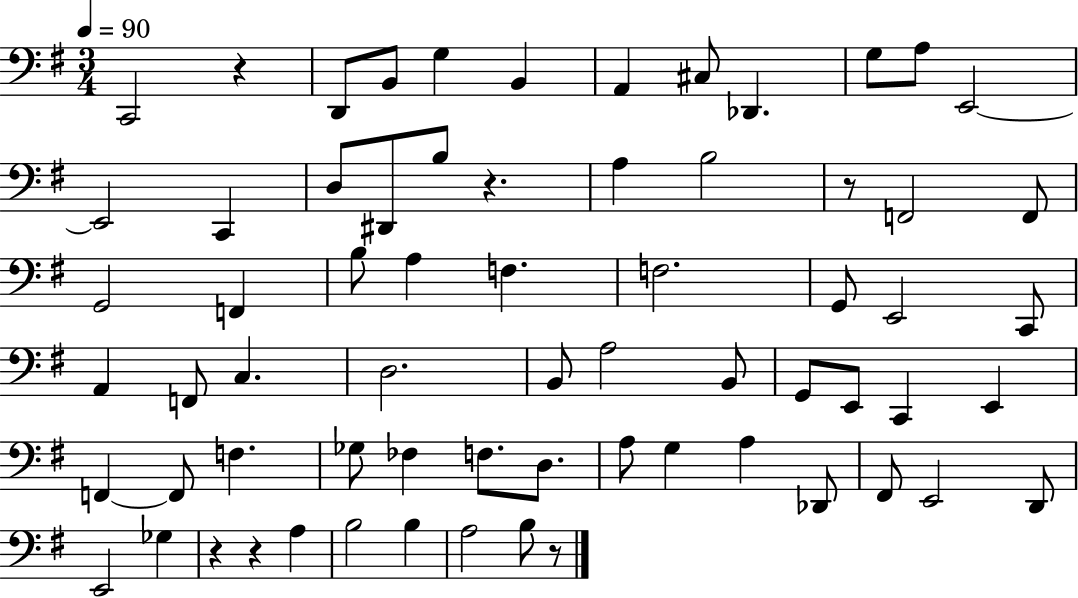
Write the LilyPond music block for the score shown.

{
  \clef bass
  \numericTimeSignature
  \time 3/4
  \key g \major
  \tempo 4 = 90
  c,2 r4 | d,8 b,8 g4 b,4 | a,4 cis8 des,4. | g8 a8 e,2~ | \break e,2 c,4 | d8 dis,8 b8 r4. | a4 b2 | r8 f,2 f,8 | \break g,2 f,4 | b8 a4 f4. | f2. | g,8 e,2 c,8 | \break a,4 f,8 c4. | d2. | b,8 a2 b,8 | g,8 e,8 c,4 e,4 | \break f,4~ f,8 f4. | ges8 fes4 f8. d8. | a8 g4 a4 des,8 | fis,8 e,2 d,8 | \break e,2 ges4 | r4 r4 a4 | b2 b4 | a2 b8 r8 | \break \bar "|."
}